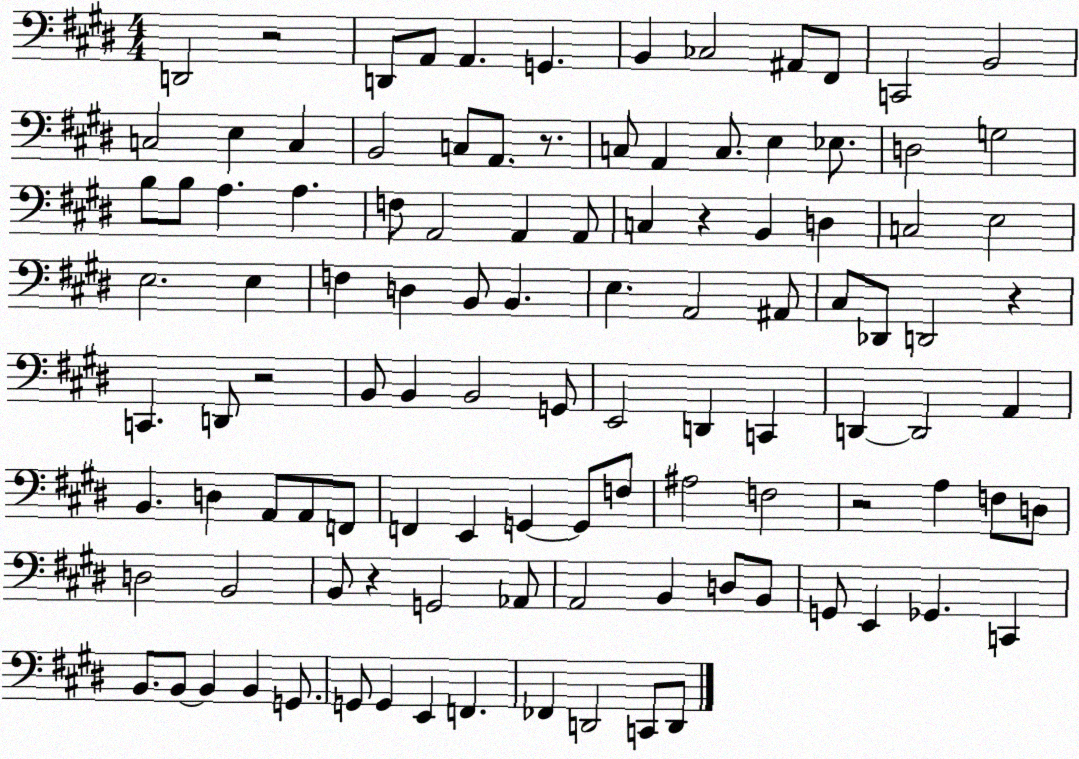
X:1
T:
M:4/4
L:1/8
K:E clef=bass
=D,,4 z4 | =D,, A,, A,,3 =G,,3 | B,,2 _C,4 ^A,, F,, | =C,,4 B,,4 |
=C,4 E,2 =C,2 | B,,4 =C, A,,3/2 z3/2 | =C, A,,2 =C,3/2 E,2 _E,3/2 | =D,4 =G,4 |
B, B, A,3 A,3 | =F, A,,4 A,,2 A,, | =C,2 z2 B,,2 =D,2 | =C,4 E,4 |
E,6 E,2 | =F,2 =D,2 B,, B,,3 | E,3 A,,4 ^A,, | C, _D,, =D,,4 z2 |
=C,,3 =D,, z4 | B,, B,,2 B,,4 =G,, | E,,4 =D,,2 =C,,2 | =D,,2- =D,,4 A,,2 |
B,,3 =D,2 A,, A,, =F,, | =F,,2 E,,2 =G,,2- =G,, =F, | ^A,4 =F,4 | z4 A,2 =F, =D, |
=D,4 B,,4 | B,, z2 =G,,4 _A,, | A,,4 B,,2 =D, B,, | =G,, E,,2 _G,,3 =C,,2 |
B,,3/2 B,,- B,,2 B,,2 =G,,3/2 | =G,, =G,,2 E,,2 =F,,3 | _F,,2 =D,,4 =C,, =D,, |]